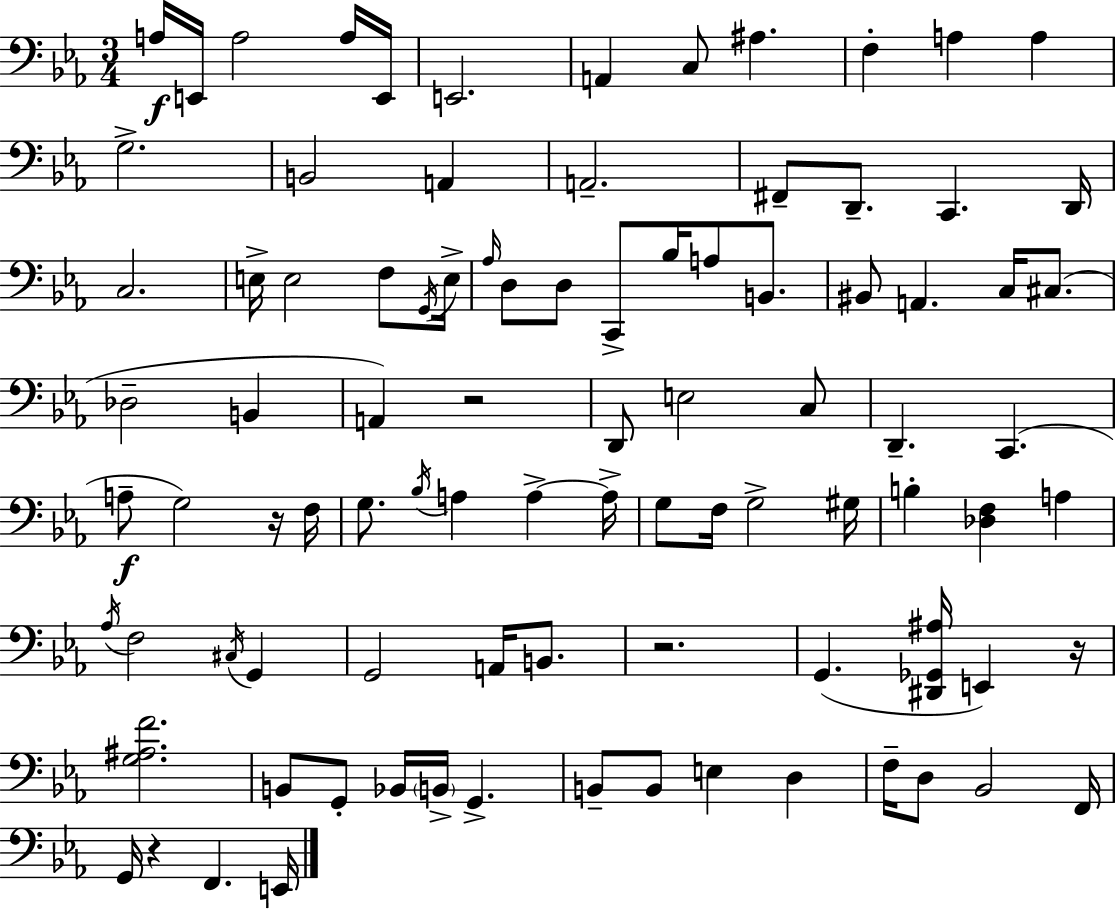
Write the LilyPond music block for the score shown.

{
  \clef bass
  \numericTimeSignature
  \time 3/4
  \key c \minor
  a16\f e,16 a2 a16 e,16 | e,2. | a,4 c8 ais4. | f4-. a4 a4 | \break g2.-> | b,2 a,4 | a,2.-- | fis,8-- d,8.-- c,4. d,16 | \break c2. | e16-> e2 f8 \acciaccatura { g,16 } e16-> | \grace { aes16 } d8 d8 c,8-> bes16 a8 b,8. | bis,8 a,4. c16 cis8.( | \break des2-- b,4 | a,4) r2 | d,8 e2 c8 | d,4.-- c,4.( | \break a8--\f g2) r16 f16 | g8. \acciaccatura { bes16 } a4 a4->~ a16-> | g8 f16 g2-> gis16 | b4-. <des f>4 a4 | \break \acciaccatura { aes16 } f2 \acciaccatura { cis16 } g,4 | g,2 a,16 b,8. | r2. | g,4.( <dis, ges, ais>16 e,4) r16 | \break <g ais f'>2. | b,8 g,8-. bes,16 \parenthesize b,16-> g,4.-> | b,8-- b,8 e4 d4 | f16-- d8 bes,2 f,16 | \break g,16 r4 f,4. e,16 | \bar "|."
}